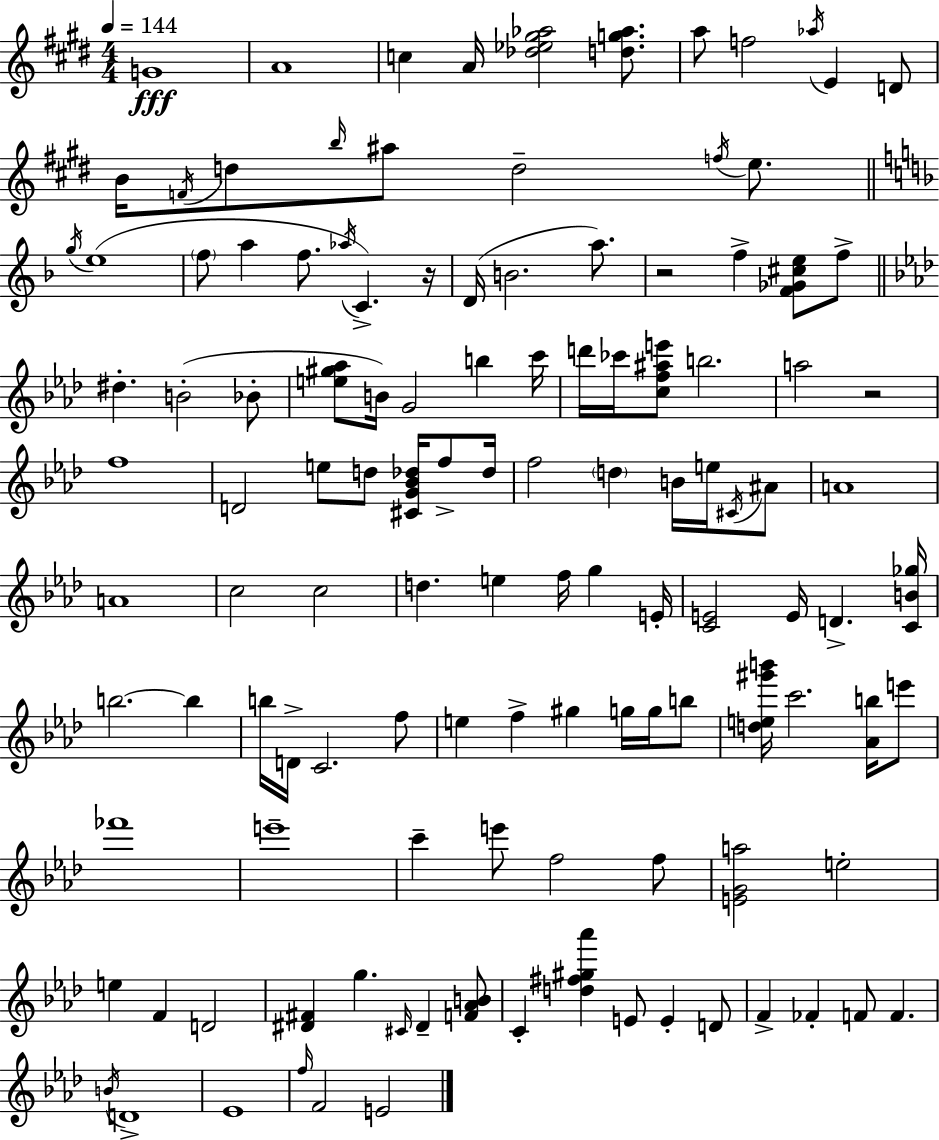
X:1
T:
M:4/4
L:1/8
Q:1/4=144
K:E
!fff!=G8 | A8 | =c2 A/2 [_d_eg_a]4 [=d=g_a]3/2 | a =f4 {/_a/2} E2 =D |
B/2 {/=F/2} =d {b/2} ^a !tenuto!=d4 {/=f/2} e3/2 ||
K:F
{/g/2} (e8 | f a2 f3/2 {/_a/2} !accent!C3) z/2 | (D/2 =B6 a3/2) | z4 !accent!f2 [F_G^ce] !accent!f ||
K:Fm
.^d3 (.=B4 ._B | [=e^ga] =B/2) =G4 =b2 c'/2 | =d'/2 _c'/2 [=cf^a=e'] =b6 | =a4 z4 |
f8 | =D4 =e =d [^CGB_d]/2 !accent!f _d/2 | f4 =d2 =B/2 =e/2 {/^C/2} ^A | =A8 |
=A8 | c4 c4 | =d3 =e2 f/2 g2 .=E/2 | [C=E]4 =E/2 !accent!=D3 [C=B_g]/2 |
=b6- =b2 | =b/2 !accent!=D/2 C6 f | =e2 !accent!f2 ^g2 =g/2 =g/2 =b | [=d=e^g'=b']/2 c'6 [A=b]/2 =e' |
_f'8 | !tenuto!=e'8 | !tenuto!c'2 =e' f4 f | [=EG=a]4 .=e4 |
=e2 F2 =D4 | [^D^F]2 g3 {^C/2} !tenuto!^D2 [=FA=B] | .C2 [=d^f^ga']2 =E .=E2 =D | !accent!F2 ._F2 =F =F3 |
{/=B/2} !accent!=D8 | E8 | {f/2} F4 =E4 |]